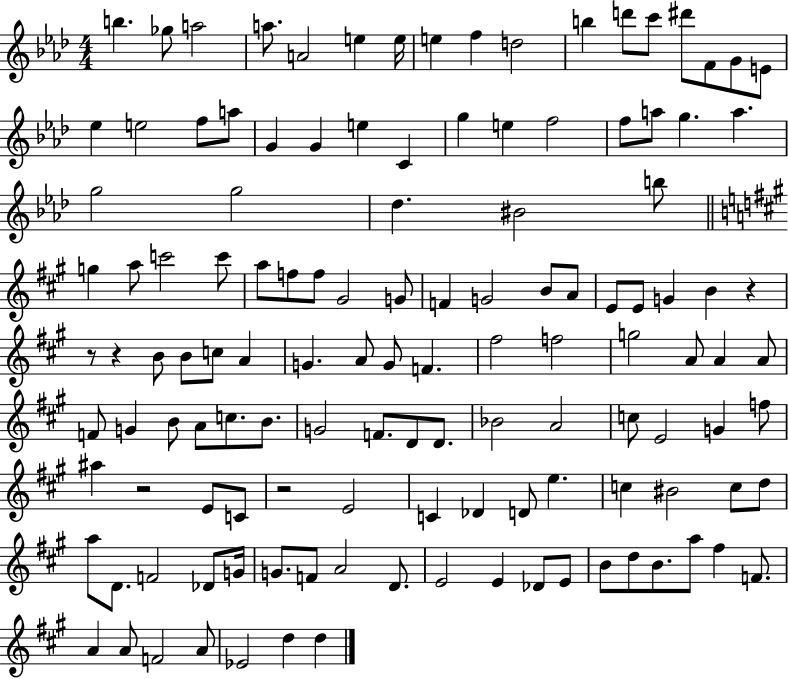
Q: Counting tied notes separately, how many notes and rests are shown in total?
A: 127